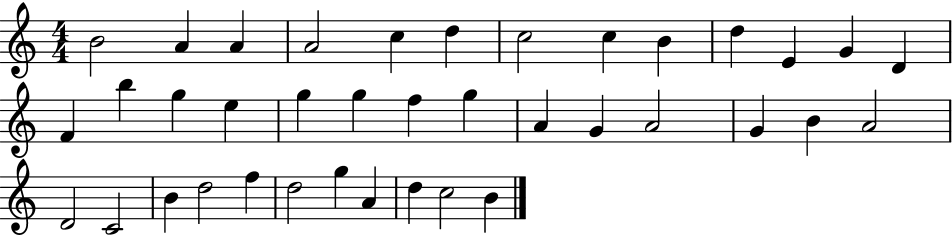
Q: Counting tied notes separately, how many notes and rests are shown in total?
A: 38